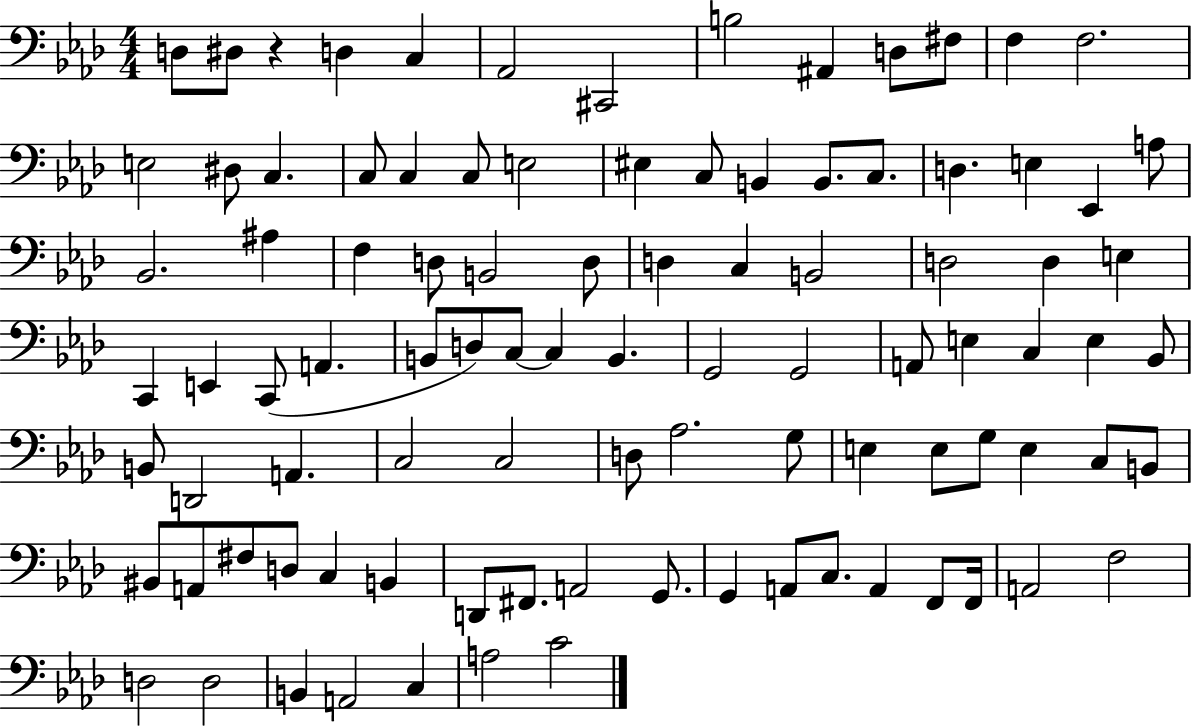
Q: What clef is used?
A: bass